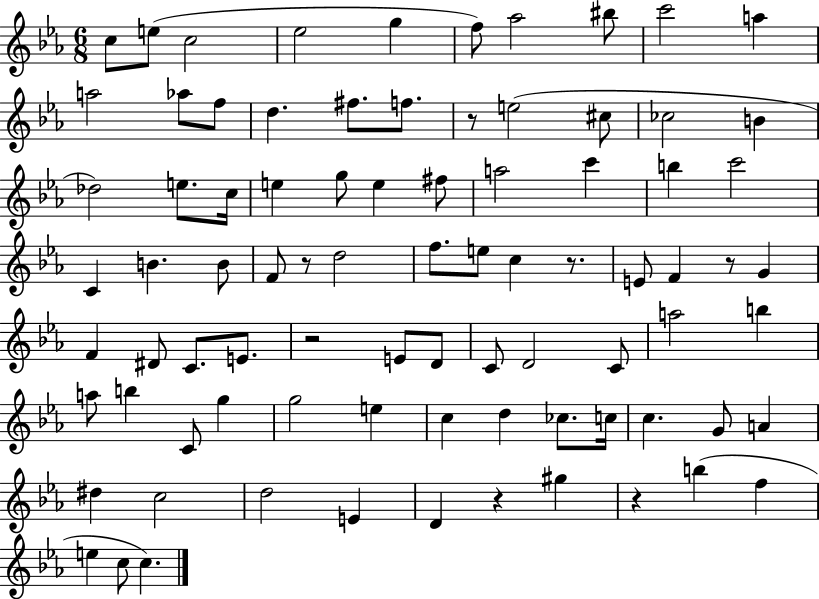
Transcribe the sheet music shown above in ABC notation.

X:1
T:
M:6/8
L:1/8
K:Eb
c (=e c4 | e4 g2 | f) a4 ^b | c'4 =a2 |
=a4 _a f | d3 ^f3/2 =f3/2 | z (=e4 ^c | _c4 =B2 |
_d4) =e3/2 c/2 | =e2 g =e2 ^f | =a4 c'2 | =b2 c'4 |
C2 =B3 =B | F z d4 | f3/2 =e c2 z3/2 | =E F2 z G2 |
F2 ^D C3/2 =E3/2 | z4 =E D | C D4 C | =a4 =b2 |
=a =b2 C g2 | g4 =e2 | c2 d2 _c3/2 =c/2 | c3 G =A2 |
^d2 c4 | d4 =E2 | D2 z2 ^g2 | z2 (=b2 f2 |
=e2 c c3) |]